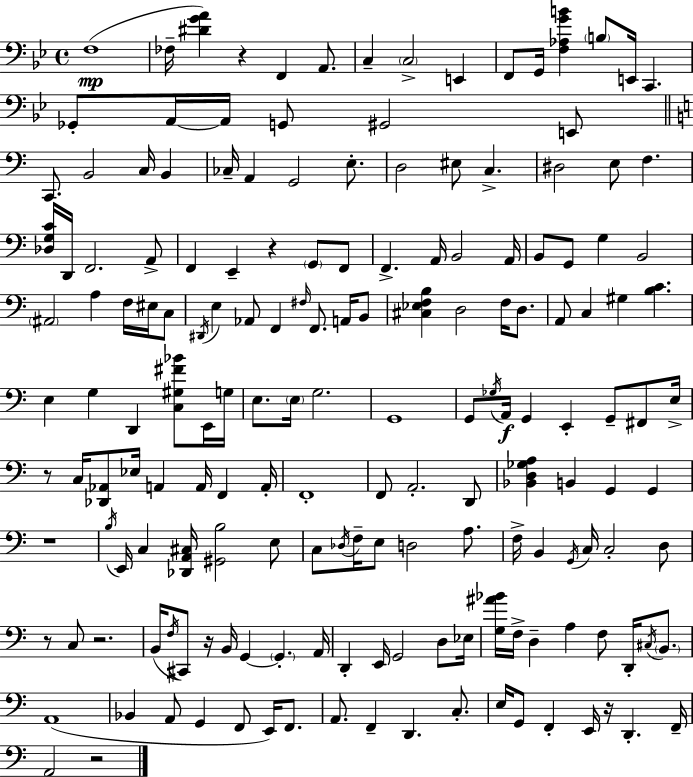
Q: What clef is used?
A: bass